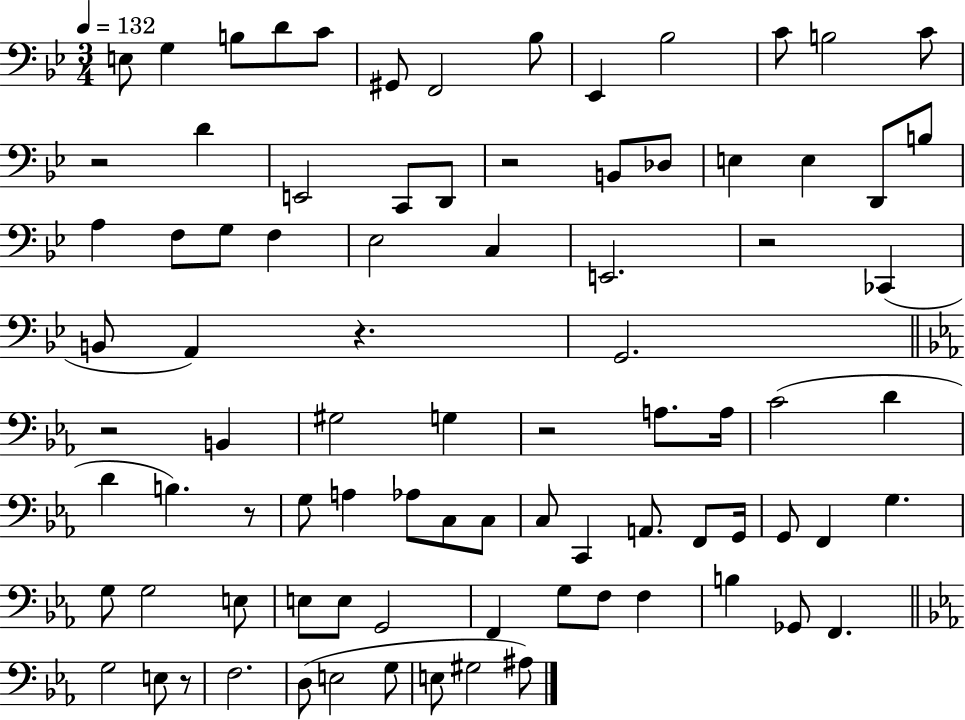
E3/e G3/q B3/e D4/e C4/e G#2/e F2/h Bb3/e Eb2/q Bb3/h C4/e B3/h C4/e R/h D4/q E2/h C2/e D2/e R/h B2/e Db3/e E3/q E3/q D2/e B3/e A3/q F3/e G3/e F3/q Eb3/h C3/q E2/h. R/h Cb2/q B2/e A2/q R/q. G2/h. R/h B2/q G#3/h G3/q R/h A3/e. A3/s C4/h D4/q D4/q B3/q. R/e G3/e A3/q Ab3/e C3/e C3/e C3/e C2/q A2/e. F2/e G2/s G2/e F2/q G3/q. G3/e G3/h E3/e E3/e E3/e G2/h F2/q G3/e F3/e F3/q B3/q Gb2/e F2/q. G3/h E3/e R/e F3/h. D3/e E3/h G3/e E3/e G#3/h A#3/e